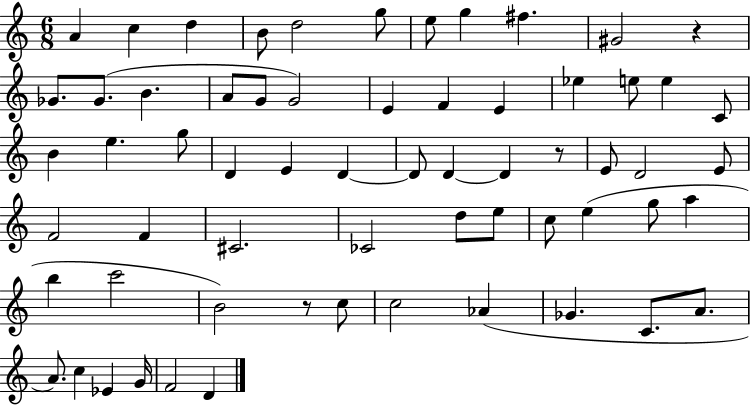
A4/q C5/q D5/q B4/e D5/h G5/e E5/e G5/q F#5/q. G#4/h R/q Gb4/e. Gb4/e. B4/q. A4/e G4/e G4/h E4/q F4/q E4/q Eb5/q E5/e E5/q C4/e B4/q E5/q. G5/e D4/q E4/q D4/q D4/e D4/q D4/q R/e E4/e D4/h E4/e F4/h F4/q C#4/h. Cb4/h D5/e E5/e C5/e E5/q G5/e A5/q B5/q C6/h B4/h R/e C5/e C5/h Ab4/q Gb4/q. C4/e. A4/e. A4/e. C5/q Eb4/q G4/s F4/h D4/q